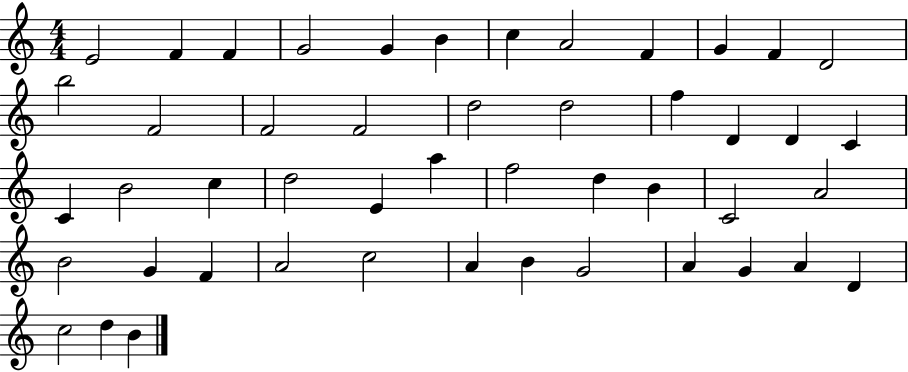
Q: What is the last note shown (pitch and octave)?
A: B4